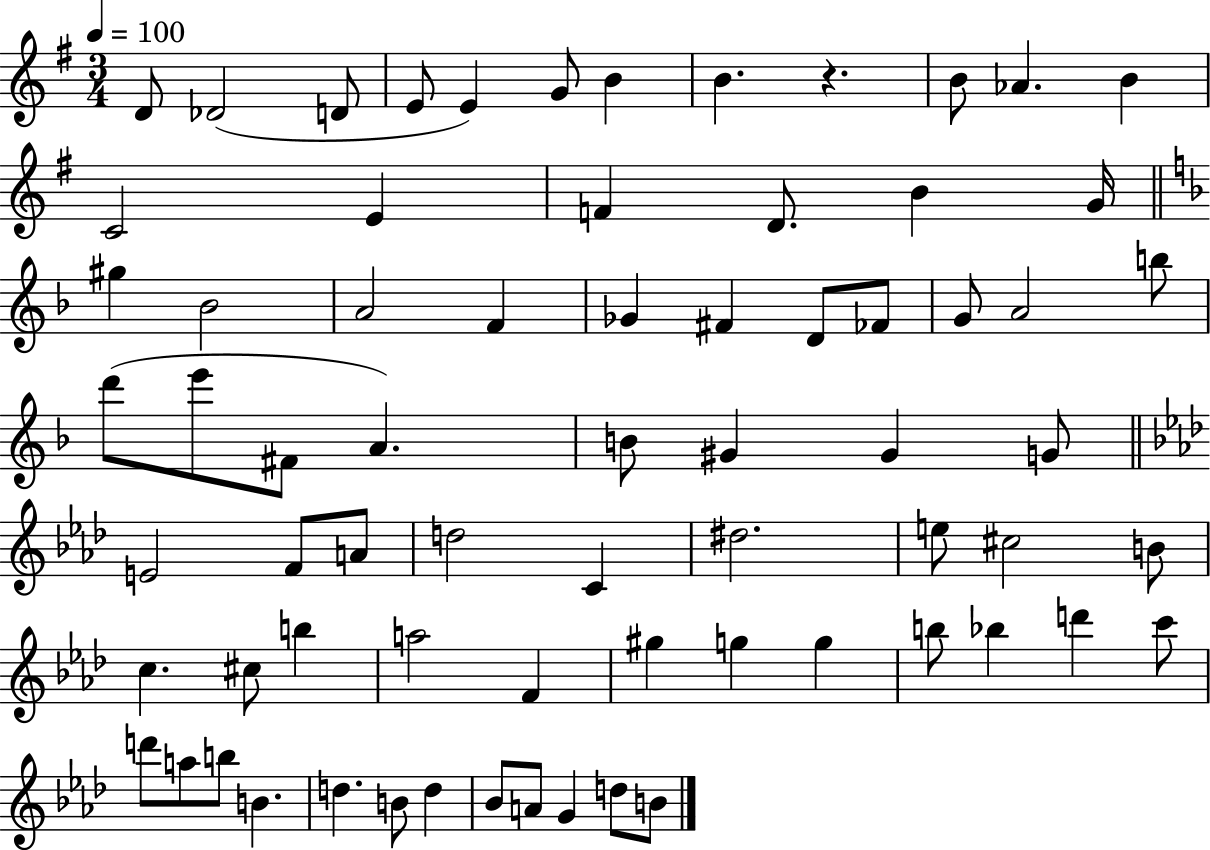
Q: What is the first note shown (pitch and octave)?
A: D4